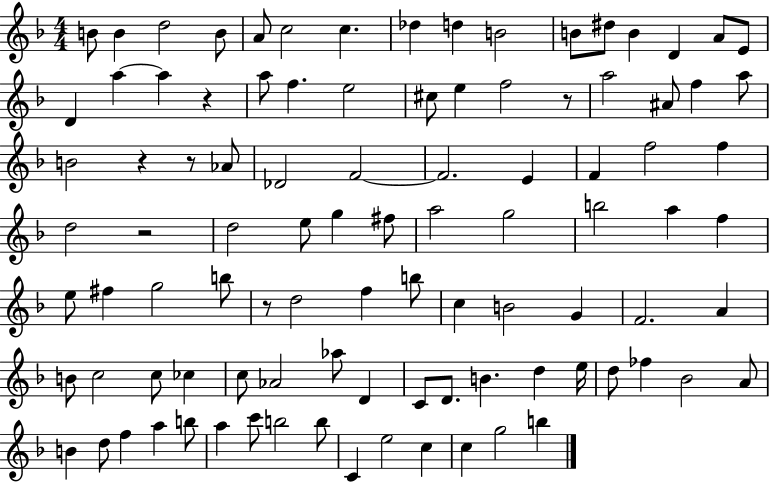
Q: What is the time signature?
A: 4/4